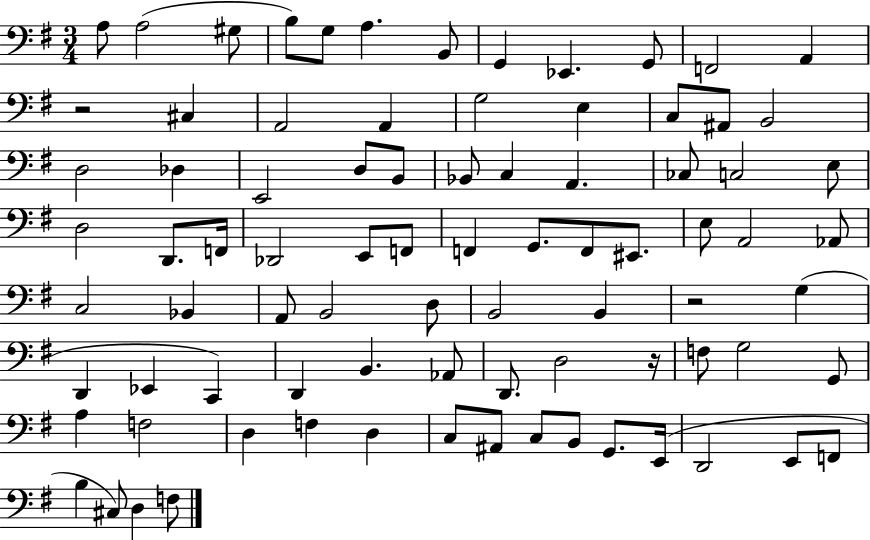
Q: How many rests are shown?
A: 3